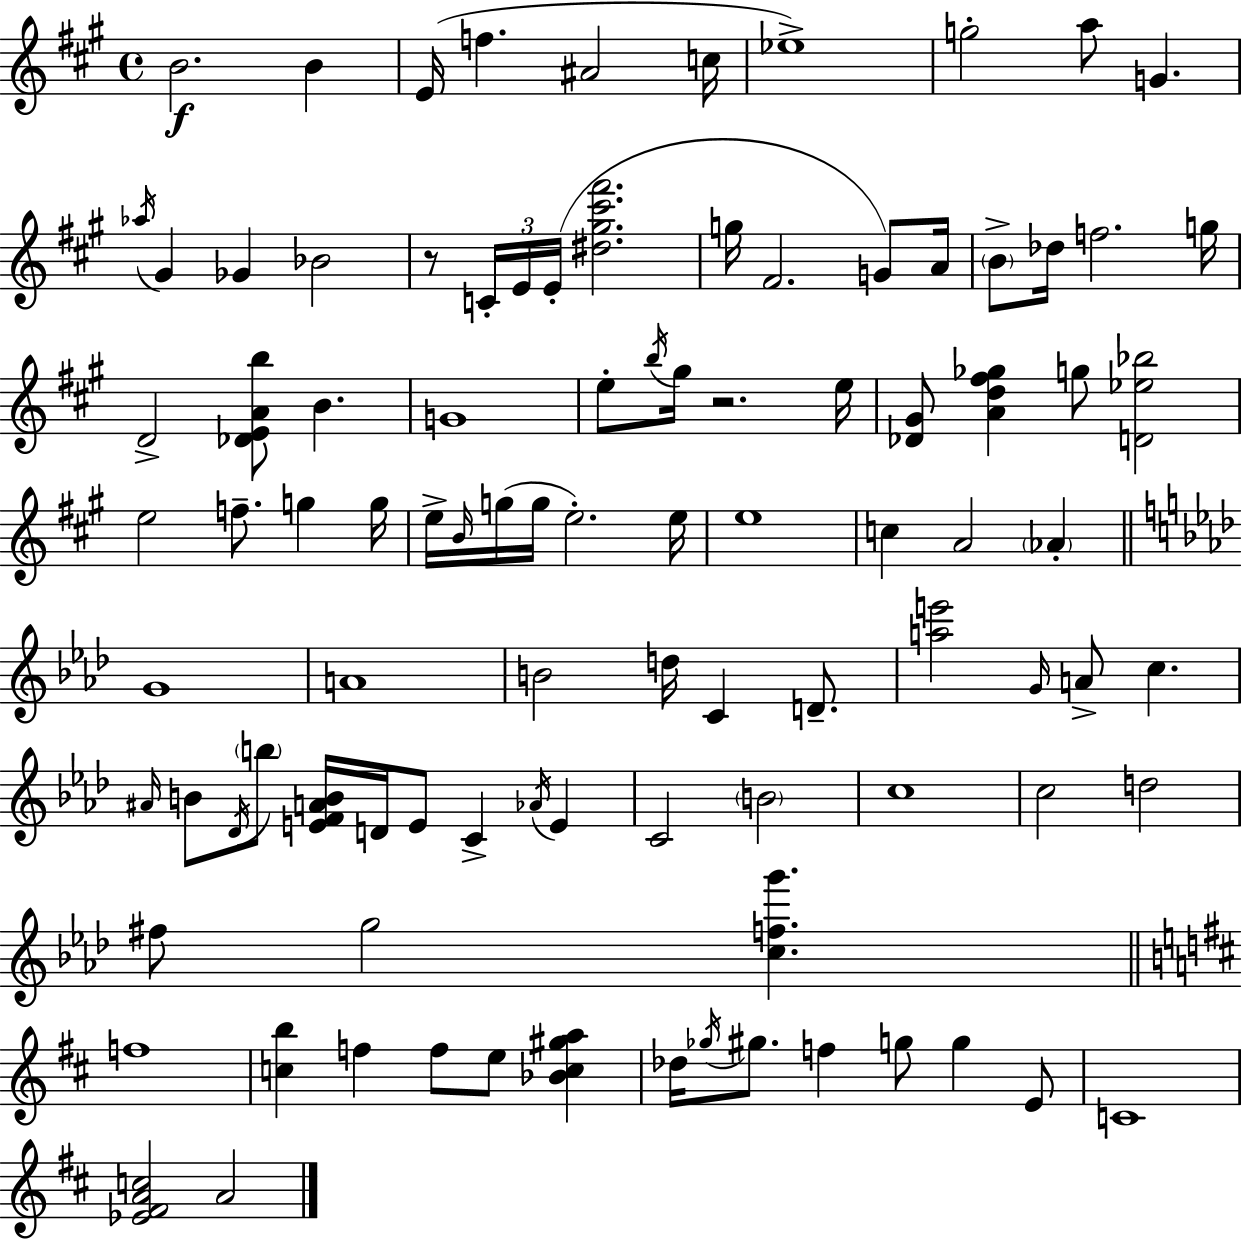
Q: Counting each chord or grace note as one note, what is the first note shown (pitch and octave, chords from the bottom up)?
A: B4